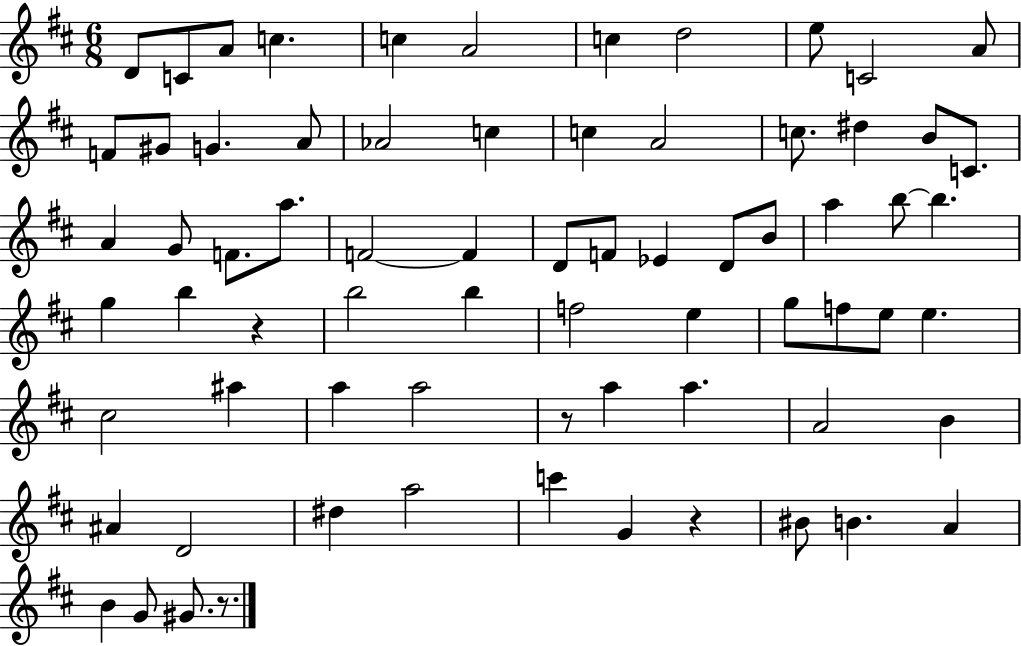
{
  \clef treble
  \numericTimeSignature
  \time 6/8
  \key d \major
  d'8 c'8 a'8 c''4. | c''4 a'2 | c''4 d''2 | e''8 c'2 a'8 | \break f'8 gis'8 g'4. a'8 | aes'2 c''4 | c''4 a'2 | c''8. dis''4 b'8 c'8. | \break a'4 g'8 f'8. a''8. | f'2~ f'4 | d'8 f'8 ees'4 d'8 b'8 | a''4 b''8~ b''4. | \break g''4 b''4 r4 | b''2 b''4 | f''2 e''4 | g''8 f''8 e''8 e''4. | \break cis''2 ais''4 | a''4 a''2 | r8 a''4 a''4. | a'2 b'4 | \break ais'4 d'2 | dis''4 a''2 | c'''4 g'4 r4 | bis'8 b'4. a'4 | \break b'4 g'8 gis'8. r8. | \bar "|."
}